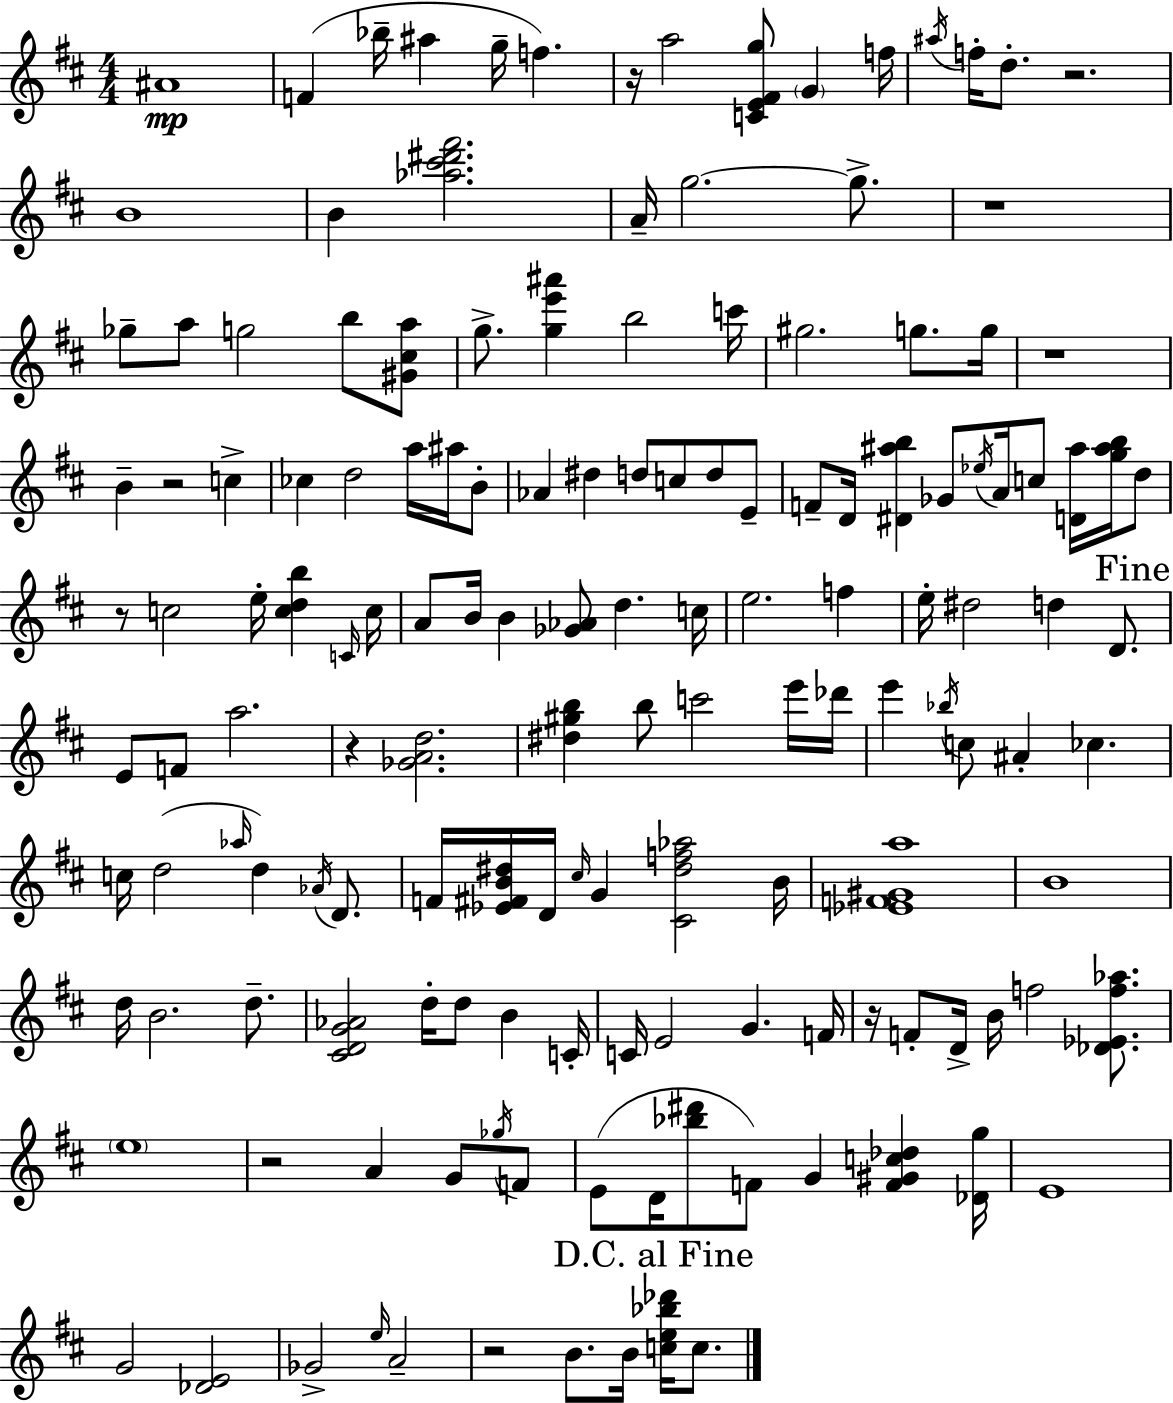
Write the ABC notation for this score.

X:1
T:
M:4/4
L:1/8
K:D
!mp!^A8 | (=F2 !tenuto!_b/2 ^a2 !tenuto!g/2 =f3) | z/2 a4 [=CEFg] G2 =f/2 | {/^a/2} .=f/2 .d3/2 z6 |
B8 | B2 [_ac'^d'f']6 | !tenuto!A/2 g6- !accent!g3/2 | z8 |
!tenuto!_g a =g4 b [^Gca] | !accent!g3/2 [ge'^a']2 b4 =c'/2 | ^g6 =g3/2 =g/2 | z8 |
!tenuto!B2 z4 !accent!=c2 | _c2 d4 a/2 ^a/2 .B | _A2 ^d2 =d =c =d !tenuto!E | !tenuto!=F D/2 [^D^ab]2 _G {/_e/2} =A/2 =c [=D^a]/2 [=g^ab]/2 =d |
z =c4 .e/2 [=cdb]2 {=C/2} =c/2 | A B/2 B2 [_G_A] d3 =c/2 | e6 =f2 | .e/2 ^d4 =d2 =D3/2 "^Fine"|
E =F a6 | z2 [_GAd]6 | [^d^gb]2 b =c'4 e'/2 _d'/2 | e'2 {/_b/2} =c .^A2 _c3 |
=c/2 (d4 {_a/2} d2) {/_A/2} D3/2 | =F/2 [_E^FB^d]/2 =D/2 {c/2} G2 [C^d=f_a]4 B/2 | [_E=F^Ga]8 | B8 |
d/2 B6 !tenuto!d3/2 | [CDG_A]4 .d/2 d B2 .=C/2 | =C/2 E4 G3 =F/2 | z/2 .=F !accent!D/2 B/2 =f4 [_D_E=f_a]3/2 |
e8 | z4 A2 G {/_g/2} =F | (E D/2 [_b^d'] =F) G2 [=F^G=c_d]2 [_D=g]/2 | E8 |
G4 [_DE]4 | !accent!_G4 {e/2} !tenuto!A4 | z4 B3/2 B/2 [=ce_b_d']/2 =c3/2 "^D.C. al Fine"|]